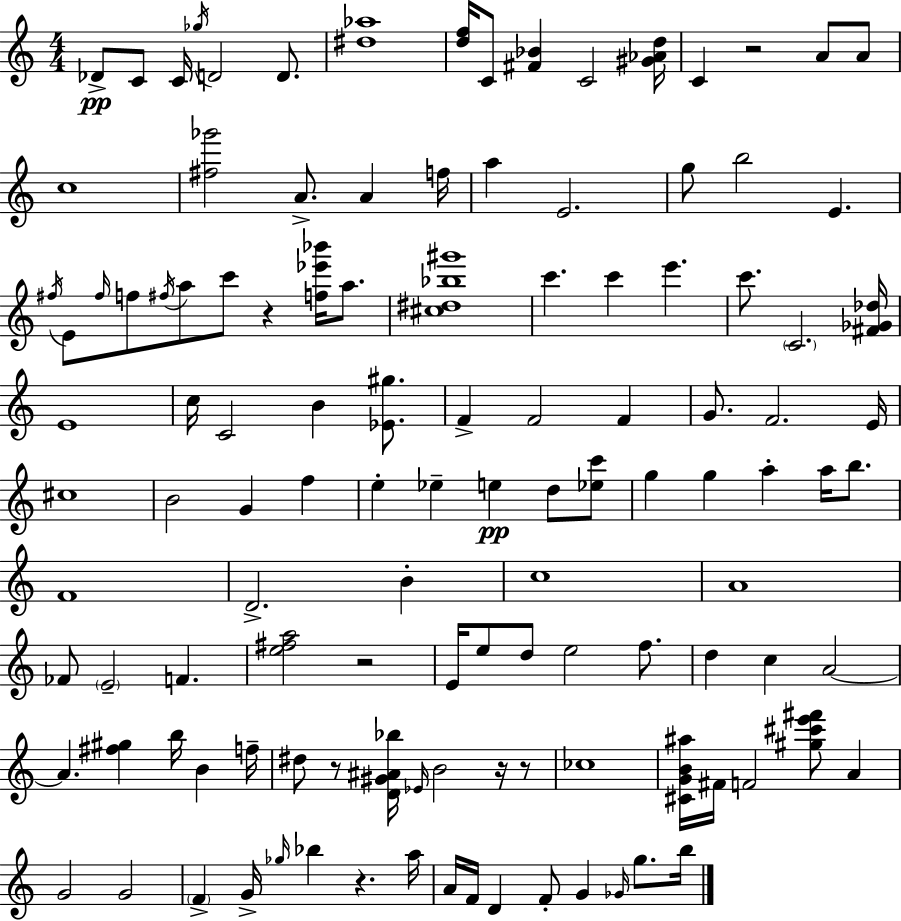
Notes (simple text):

Db4/e C4/e C4/s {Gb5/s} D4/h D4/e. [D#5,Ab5]/w [D5,F5]/s C4/e [F#4,Bb4]/q C4/h [G#4,Ab4,D5]/s C4/q R/h A4/e A4/e C5/w [F#5,Gb6]/h A4/e. A4/q F5/s A5/q E4/h. G5/e B5/h E4/q. {F#5/s} E4/e {F#5/s} F5/e {F#5/s} A5/e C6/e R/q [F5,Eb6,Bb6]/s A5/e. [C#5,D#5,Bb5,G#6]/w C6/q. C6/q E6/q. C6/e. C4/h. [F#4,Gb4,Db5]/s E4/w C5/s C4/h B4/q [Eb4,G#5]/e. F4/q F4/h F4/q G4/e. F4/h. E4/s C#5/w B4/h G4/q F5/q E5/q Eb5/q E5/q D5/e [Eb5,C6]/e G5/q G5/q A5/q A5/s B5/e. F4/w D4/h. B4/q C5/w A4/w Fb4/e E4/h F4/q. [E5,F#5,A5]/h R/h E4/s E5/e D5/e E5/h F5/e. D5/q C5/q A4/h A4/q. [F#5,G#5]/q B5/s B4/q F5/s D#5/e R/e [D4,G#4,A#4,Bb5]/s {Eb4/s} B4/h R/s R/e Cb5/w [C#4,G4,B4,A#5]/s F#4/s F4/h [G#5,C#6,E6,F#6]/e A4/q G4/h G4/h F4/q G4/s {Gb5/s} Bb5/q R/q. A5/s A4/s F4/s D4/q F4/e G4/q {Gb4/s} G5/e. B5/s